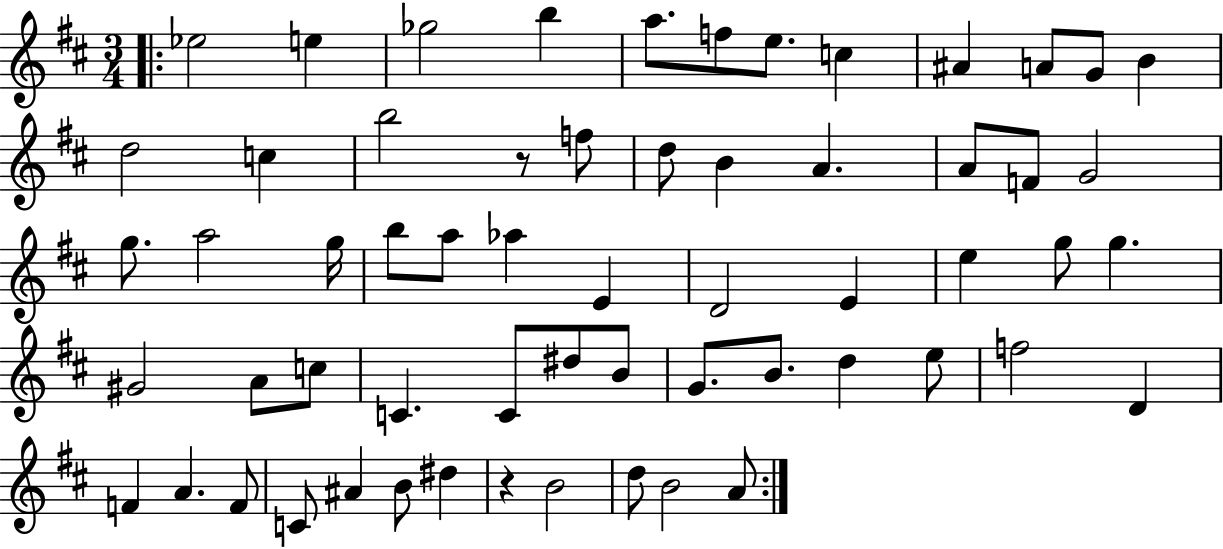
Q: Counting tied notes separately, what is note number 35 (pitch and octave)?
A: G#4